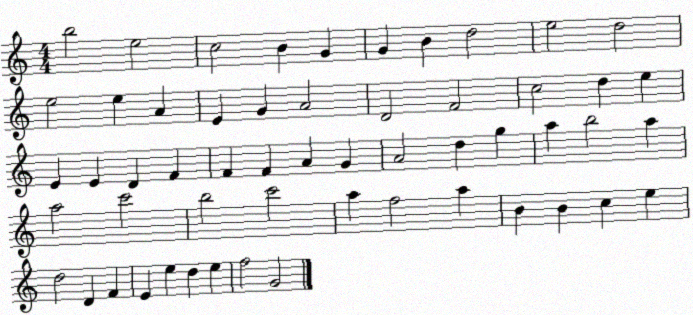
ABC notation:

X:1
T:
M:4/4
L:1/8
K:C
b4 e4 | c4 B2 G2 | G2 B2 d4 | e4 d4 |
e4 e2 A2 | E2 G2 A4 | D4 F4 | c4 d2 e2 |
E2 E2 D2 F2 | F2 F2 A2 G2 | A4 d2 g2 | a2 b4 a2 |
a4 c'4 | b4 c'4 | a2 f4 a2 | B2 B2 c2 e2 |
d4 D2 F2 | E2 e2 d2 e2 | f4 G4 |]